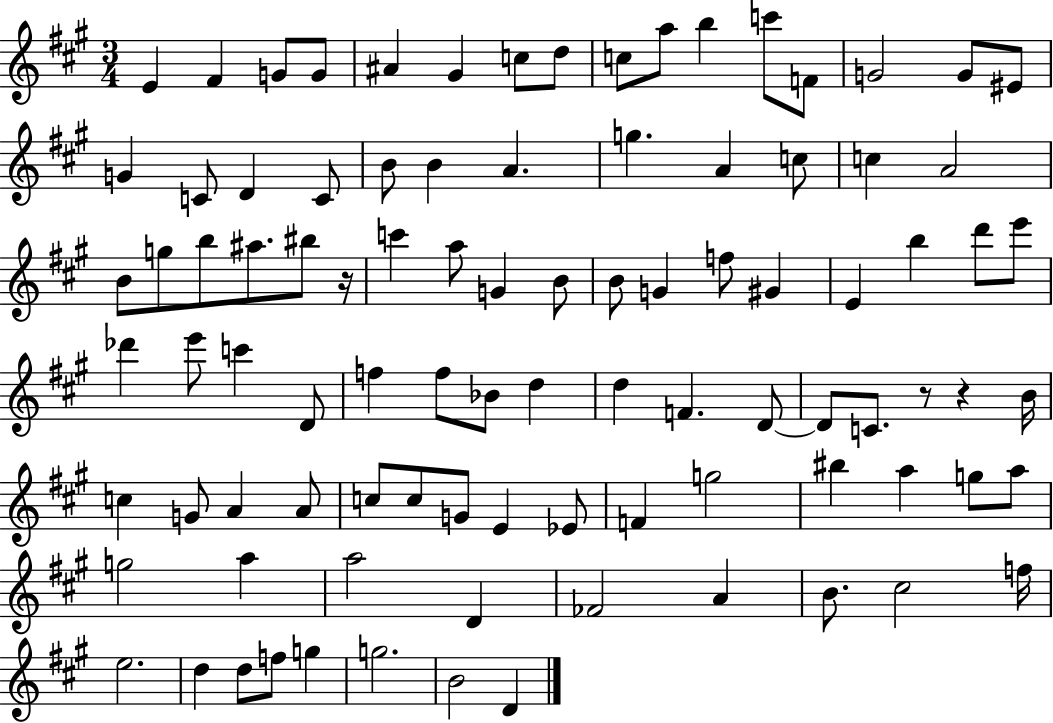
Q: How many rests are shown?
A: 3